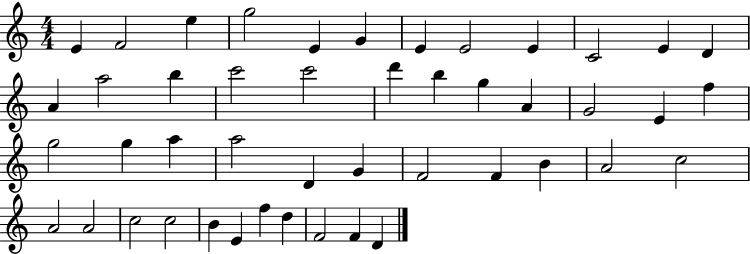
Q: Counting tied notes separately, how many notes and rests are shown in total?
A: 46